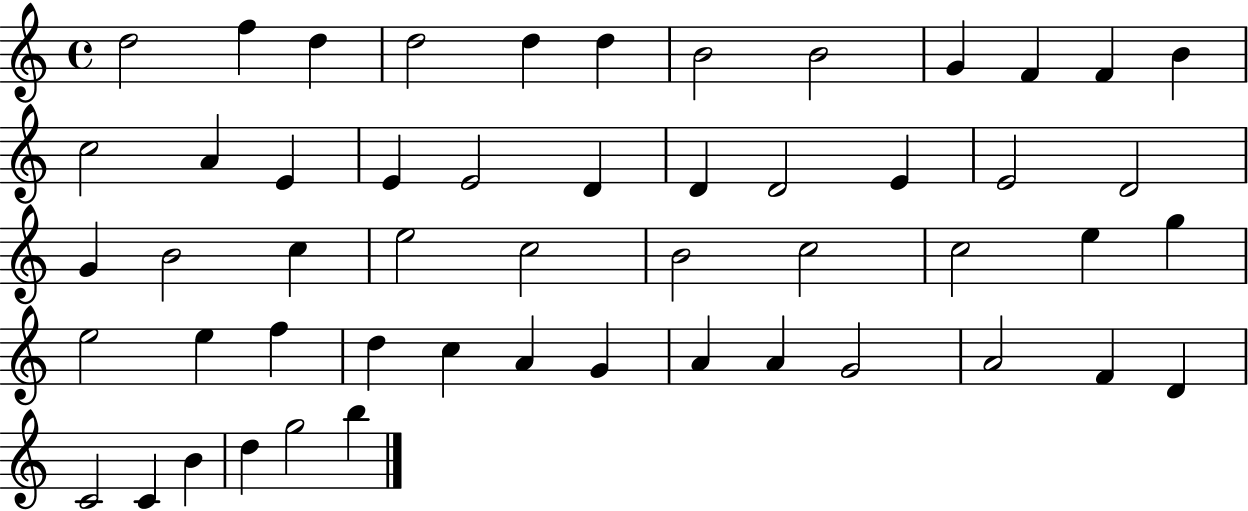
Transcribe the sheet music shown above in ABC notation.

X:1
T:
M:C
L:1/8
K:C
d4 f2 d2 | d4 d2 d2 | B4 B4 | G2 F2 F2 B2 |
c4 A2 E2 | E2 E4 D2 | D2 D4 E2 | E4 D4 |
G2 B4 c2 | e4 c4 | B4 c4 | c4 e2 g2 |
e4 e2 f2 | d2 c2 A2 G2 | A2 A2 G4 | A4 F2 D2 |
C4 C2 B2 | d2 g4 b2 |]